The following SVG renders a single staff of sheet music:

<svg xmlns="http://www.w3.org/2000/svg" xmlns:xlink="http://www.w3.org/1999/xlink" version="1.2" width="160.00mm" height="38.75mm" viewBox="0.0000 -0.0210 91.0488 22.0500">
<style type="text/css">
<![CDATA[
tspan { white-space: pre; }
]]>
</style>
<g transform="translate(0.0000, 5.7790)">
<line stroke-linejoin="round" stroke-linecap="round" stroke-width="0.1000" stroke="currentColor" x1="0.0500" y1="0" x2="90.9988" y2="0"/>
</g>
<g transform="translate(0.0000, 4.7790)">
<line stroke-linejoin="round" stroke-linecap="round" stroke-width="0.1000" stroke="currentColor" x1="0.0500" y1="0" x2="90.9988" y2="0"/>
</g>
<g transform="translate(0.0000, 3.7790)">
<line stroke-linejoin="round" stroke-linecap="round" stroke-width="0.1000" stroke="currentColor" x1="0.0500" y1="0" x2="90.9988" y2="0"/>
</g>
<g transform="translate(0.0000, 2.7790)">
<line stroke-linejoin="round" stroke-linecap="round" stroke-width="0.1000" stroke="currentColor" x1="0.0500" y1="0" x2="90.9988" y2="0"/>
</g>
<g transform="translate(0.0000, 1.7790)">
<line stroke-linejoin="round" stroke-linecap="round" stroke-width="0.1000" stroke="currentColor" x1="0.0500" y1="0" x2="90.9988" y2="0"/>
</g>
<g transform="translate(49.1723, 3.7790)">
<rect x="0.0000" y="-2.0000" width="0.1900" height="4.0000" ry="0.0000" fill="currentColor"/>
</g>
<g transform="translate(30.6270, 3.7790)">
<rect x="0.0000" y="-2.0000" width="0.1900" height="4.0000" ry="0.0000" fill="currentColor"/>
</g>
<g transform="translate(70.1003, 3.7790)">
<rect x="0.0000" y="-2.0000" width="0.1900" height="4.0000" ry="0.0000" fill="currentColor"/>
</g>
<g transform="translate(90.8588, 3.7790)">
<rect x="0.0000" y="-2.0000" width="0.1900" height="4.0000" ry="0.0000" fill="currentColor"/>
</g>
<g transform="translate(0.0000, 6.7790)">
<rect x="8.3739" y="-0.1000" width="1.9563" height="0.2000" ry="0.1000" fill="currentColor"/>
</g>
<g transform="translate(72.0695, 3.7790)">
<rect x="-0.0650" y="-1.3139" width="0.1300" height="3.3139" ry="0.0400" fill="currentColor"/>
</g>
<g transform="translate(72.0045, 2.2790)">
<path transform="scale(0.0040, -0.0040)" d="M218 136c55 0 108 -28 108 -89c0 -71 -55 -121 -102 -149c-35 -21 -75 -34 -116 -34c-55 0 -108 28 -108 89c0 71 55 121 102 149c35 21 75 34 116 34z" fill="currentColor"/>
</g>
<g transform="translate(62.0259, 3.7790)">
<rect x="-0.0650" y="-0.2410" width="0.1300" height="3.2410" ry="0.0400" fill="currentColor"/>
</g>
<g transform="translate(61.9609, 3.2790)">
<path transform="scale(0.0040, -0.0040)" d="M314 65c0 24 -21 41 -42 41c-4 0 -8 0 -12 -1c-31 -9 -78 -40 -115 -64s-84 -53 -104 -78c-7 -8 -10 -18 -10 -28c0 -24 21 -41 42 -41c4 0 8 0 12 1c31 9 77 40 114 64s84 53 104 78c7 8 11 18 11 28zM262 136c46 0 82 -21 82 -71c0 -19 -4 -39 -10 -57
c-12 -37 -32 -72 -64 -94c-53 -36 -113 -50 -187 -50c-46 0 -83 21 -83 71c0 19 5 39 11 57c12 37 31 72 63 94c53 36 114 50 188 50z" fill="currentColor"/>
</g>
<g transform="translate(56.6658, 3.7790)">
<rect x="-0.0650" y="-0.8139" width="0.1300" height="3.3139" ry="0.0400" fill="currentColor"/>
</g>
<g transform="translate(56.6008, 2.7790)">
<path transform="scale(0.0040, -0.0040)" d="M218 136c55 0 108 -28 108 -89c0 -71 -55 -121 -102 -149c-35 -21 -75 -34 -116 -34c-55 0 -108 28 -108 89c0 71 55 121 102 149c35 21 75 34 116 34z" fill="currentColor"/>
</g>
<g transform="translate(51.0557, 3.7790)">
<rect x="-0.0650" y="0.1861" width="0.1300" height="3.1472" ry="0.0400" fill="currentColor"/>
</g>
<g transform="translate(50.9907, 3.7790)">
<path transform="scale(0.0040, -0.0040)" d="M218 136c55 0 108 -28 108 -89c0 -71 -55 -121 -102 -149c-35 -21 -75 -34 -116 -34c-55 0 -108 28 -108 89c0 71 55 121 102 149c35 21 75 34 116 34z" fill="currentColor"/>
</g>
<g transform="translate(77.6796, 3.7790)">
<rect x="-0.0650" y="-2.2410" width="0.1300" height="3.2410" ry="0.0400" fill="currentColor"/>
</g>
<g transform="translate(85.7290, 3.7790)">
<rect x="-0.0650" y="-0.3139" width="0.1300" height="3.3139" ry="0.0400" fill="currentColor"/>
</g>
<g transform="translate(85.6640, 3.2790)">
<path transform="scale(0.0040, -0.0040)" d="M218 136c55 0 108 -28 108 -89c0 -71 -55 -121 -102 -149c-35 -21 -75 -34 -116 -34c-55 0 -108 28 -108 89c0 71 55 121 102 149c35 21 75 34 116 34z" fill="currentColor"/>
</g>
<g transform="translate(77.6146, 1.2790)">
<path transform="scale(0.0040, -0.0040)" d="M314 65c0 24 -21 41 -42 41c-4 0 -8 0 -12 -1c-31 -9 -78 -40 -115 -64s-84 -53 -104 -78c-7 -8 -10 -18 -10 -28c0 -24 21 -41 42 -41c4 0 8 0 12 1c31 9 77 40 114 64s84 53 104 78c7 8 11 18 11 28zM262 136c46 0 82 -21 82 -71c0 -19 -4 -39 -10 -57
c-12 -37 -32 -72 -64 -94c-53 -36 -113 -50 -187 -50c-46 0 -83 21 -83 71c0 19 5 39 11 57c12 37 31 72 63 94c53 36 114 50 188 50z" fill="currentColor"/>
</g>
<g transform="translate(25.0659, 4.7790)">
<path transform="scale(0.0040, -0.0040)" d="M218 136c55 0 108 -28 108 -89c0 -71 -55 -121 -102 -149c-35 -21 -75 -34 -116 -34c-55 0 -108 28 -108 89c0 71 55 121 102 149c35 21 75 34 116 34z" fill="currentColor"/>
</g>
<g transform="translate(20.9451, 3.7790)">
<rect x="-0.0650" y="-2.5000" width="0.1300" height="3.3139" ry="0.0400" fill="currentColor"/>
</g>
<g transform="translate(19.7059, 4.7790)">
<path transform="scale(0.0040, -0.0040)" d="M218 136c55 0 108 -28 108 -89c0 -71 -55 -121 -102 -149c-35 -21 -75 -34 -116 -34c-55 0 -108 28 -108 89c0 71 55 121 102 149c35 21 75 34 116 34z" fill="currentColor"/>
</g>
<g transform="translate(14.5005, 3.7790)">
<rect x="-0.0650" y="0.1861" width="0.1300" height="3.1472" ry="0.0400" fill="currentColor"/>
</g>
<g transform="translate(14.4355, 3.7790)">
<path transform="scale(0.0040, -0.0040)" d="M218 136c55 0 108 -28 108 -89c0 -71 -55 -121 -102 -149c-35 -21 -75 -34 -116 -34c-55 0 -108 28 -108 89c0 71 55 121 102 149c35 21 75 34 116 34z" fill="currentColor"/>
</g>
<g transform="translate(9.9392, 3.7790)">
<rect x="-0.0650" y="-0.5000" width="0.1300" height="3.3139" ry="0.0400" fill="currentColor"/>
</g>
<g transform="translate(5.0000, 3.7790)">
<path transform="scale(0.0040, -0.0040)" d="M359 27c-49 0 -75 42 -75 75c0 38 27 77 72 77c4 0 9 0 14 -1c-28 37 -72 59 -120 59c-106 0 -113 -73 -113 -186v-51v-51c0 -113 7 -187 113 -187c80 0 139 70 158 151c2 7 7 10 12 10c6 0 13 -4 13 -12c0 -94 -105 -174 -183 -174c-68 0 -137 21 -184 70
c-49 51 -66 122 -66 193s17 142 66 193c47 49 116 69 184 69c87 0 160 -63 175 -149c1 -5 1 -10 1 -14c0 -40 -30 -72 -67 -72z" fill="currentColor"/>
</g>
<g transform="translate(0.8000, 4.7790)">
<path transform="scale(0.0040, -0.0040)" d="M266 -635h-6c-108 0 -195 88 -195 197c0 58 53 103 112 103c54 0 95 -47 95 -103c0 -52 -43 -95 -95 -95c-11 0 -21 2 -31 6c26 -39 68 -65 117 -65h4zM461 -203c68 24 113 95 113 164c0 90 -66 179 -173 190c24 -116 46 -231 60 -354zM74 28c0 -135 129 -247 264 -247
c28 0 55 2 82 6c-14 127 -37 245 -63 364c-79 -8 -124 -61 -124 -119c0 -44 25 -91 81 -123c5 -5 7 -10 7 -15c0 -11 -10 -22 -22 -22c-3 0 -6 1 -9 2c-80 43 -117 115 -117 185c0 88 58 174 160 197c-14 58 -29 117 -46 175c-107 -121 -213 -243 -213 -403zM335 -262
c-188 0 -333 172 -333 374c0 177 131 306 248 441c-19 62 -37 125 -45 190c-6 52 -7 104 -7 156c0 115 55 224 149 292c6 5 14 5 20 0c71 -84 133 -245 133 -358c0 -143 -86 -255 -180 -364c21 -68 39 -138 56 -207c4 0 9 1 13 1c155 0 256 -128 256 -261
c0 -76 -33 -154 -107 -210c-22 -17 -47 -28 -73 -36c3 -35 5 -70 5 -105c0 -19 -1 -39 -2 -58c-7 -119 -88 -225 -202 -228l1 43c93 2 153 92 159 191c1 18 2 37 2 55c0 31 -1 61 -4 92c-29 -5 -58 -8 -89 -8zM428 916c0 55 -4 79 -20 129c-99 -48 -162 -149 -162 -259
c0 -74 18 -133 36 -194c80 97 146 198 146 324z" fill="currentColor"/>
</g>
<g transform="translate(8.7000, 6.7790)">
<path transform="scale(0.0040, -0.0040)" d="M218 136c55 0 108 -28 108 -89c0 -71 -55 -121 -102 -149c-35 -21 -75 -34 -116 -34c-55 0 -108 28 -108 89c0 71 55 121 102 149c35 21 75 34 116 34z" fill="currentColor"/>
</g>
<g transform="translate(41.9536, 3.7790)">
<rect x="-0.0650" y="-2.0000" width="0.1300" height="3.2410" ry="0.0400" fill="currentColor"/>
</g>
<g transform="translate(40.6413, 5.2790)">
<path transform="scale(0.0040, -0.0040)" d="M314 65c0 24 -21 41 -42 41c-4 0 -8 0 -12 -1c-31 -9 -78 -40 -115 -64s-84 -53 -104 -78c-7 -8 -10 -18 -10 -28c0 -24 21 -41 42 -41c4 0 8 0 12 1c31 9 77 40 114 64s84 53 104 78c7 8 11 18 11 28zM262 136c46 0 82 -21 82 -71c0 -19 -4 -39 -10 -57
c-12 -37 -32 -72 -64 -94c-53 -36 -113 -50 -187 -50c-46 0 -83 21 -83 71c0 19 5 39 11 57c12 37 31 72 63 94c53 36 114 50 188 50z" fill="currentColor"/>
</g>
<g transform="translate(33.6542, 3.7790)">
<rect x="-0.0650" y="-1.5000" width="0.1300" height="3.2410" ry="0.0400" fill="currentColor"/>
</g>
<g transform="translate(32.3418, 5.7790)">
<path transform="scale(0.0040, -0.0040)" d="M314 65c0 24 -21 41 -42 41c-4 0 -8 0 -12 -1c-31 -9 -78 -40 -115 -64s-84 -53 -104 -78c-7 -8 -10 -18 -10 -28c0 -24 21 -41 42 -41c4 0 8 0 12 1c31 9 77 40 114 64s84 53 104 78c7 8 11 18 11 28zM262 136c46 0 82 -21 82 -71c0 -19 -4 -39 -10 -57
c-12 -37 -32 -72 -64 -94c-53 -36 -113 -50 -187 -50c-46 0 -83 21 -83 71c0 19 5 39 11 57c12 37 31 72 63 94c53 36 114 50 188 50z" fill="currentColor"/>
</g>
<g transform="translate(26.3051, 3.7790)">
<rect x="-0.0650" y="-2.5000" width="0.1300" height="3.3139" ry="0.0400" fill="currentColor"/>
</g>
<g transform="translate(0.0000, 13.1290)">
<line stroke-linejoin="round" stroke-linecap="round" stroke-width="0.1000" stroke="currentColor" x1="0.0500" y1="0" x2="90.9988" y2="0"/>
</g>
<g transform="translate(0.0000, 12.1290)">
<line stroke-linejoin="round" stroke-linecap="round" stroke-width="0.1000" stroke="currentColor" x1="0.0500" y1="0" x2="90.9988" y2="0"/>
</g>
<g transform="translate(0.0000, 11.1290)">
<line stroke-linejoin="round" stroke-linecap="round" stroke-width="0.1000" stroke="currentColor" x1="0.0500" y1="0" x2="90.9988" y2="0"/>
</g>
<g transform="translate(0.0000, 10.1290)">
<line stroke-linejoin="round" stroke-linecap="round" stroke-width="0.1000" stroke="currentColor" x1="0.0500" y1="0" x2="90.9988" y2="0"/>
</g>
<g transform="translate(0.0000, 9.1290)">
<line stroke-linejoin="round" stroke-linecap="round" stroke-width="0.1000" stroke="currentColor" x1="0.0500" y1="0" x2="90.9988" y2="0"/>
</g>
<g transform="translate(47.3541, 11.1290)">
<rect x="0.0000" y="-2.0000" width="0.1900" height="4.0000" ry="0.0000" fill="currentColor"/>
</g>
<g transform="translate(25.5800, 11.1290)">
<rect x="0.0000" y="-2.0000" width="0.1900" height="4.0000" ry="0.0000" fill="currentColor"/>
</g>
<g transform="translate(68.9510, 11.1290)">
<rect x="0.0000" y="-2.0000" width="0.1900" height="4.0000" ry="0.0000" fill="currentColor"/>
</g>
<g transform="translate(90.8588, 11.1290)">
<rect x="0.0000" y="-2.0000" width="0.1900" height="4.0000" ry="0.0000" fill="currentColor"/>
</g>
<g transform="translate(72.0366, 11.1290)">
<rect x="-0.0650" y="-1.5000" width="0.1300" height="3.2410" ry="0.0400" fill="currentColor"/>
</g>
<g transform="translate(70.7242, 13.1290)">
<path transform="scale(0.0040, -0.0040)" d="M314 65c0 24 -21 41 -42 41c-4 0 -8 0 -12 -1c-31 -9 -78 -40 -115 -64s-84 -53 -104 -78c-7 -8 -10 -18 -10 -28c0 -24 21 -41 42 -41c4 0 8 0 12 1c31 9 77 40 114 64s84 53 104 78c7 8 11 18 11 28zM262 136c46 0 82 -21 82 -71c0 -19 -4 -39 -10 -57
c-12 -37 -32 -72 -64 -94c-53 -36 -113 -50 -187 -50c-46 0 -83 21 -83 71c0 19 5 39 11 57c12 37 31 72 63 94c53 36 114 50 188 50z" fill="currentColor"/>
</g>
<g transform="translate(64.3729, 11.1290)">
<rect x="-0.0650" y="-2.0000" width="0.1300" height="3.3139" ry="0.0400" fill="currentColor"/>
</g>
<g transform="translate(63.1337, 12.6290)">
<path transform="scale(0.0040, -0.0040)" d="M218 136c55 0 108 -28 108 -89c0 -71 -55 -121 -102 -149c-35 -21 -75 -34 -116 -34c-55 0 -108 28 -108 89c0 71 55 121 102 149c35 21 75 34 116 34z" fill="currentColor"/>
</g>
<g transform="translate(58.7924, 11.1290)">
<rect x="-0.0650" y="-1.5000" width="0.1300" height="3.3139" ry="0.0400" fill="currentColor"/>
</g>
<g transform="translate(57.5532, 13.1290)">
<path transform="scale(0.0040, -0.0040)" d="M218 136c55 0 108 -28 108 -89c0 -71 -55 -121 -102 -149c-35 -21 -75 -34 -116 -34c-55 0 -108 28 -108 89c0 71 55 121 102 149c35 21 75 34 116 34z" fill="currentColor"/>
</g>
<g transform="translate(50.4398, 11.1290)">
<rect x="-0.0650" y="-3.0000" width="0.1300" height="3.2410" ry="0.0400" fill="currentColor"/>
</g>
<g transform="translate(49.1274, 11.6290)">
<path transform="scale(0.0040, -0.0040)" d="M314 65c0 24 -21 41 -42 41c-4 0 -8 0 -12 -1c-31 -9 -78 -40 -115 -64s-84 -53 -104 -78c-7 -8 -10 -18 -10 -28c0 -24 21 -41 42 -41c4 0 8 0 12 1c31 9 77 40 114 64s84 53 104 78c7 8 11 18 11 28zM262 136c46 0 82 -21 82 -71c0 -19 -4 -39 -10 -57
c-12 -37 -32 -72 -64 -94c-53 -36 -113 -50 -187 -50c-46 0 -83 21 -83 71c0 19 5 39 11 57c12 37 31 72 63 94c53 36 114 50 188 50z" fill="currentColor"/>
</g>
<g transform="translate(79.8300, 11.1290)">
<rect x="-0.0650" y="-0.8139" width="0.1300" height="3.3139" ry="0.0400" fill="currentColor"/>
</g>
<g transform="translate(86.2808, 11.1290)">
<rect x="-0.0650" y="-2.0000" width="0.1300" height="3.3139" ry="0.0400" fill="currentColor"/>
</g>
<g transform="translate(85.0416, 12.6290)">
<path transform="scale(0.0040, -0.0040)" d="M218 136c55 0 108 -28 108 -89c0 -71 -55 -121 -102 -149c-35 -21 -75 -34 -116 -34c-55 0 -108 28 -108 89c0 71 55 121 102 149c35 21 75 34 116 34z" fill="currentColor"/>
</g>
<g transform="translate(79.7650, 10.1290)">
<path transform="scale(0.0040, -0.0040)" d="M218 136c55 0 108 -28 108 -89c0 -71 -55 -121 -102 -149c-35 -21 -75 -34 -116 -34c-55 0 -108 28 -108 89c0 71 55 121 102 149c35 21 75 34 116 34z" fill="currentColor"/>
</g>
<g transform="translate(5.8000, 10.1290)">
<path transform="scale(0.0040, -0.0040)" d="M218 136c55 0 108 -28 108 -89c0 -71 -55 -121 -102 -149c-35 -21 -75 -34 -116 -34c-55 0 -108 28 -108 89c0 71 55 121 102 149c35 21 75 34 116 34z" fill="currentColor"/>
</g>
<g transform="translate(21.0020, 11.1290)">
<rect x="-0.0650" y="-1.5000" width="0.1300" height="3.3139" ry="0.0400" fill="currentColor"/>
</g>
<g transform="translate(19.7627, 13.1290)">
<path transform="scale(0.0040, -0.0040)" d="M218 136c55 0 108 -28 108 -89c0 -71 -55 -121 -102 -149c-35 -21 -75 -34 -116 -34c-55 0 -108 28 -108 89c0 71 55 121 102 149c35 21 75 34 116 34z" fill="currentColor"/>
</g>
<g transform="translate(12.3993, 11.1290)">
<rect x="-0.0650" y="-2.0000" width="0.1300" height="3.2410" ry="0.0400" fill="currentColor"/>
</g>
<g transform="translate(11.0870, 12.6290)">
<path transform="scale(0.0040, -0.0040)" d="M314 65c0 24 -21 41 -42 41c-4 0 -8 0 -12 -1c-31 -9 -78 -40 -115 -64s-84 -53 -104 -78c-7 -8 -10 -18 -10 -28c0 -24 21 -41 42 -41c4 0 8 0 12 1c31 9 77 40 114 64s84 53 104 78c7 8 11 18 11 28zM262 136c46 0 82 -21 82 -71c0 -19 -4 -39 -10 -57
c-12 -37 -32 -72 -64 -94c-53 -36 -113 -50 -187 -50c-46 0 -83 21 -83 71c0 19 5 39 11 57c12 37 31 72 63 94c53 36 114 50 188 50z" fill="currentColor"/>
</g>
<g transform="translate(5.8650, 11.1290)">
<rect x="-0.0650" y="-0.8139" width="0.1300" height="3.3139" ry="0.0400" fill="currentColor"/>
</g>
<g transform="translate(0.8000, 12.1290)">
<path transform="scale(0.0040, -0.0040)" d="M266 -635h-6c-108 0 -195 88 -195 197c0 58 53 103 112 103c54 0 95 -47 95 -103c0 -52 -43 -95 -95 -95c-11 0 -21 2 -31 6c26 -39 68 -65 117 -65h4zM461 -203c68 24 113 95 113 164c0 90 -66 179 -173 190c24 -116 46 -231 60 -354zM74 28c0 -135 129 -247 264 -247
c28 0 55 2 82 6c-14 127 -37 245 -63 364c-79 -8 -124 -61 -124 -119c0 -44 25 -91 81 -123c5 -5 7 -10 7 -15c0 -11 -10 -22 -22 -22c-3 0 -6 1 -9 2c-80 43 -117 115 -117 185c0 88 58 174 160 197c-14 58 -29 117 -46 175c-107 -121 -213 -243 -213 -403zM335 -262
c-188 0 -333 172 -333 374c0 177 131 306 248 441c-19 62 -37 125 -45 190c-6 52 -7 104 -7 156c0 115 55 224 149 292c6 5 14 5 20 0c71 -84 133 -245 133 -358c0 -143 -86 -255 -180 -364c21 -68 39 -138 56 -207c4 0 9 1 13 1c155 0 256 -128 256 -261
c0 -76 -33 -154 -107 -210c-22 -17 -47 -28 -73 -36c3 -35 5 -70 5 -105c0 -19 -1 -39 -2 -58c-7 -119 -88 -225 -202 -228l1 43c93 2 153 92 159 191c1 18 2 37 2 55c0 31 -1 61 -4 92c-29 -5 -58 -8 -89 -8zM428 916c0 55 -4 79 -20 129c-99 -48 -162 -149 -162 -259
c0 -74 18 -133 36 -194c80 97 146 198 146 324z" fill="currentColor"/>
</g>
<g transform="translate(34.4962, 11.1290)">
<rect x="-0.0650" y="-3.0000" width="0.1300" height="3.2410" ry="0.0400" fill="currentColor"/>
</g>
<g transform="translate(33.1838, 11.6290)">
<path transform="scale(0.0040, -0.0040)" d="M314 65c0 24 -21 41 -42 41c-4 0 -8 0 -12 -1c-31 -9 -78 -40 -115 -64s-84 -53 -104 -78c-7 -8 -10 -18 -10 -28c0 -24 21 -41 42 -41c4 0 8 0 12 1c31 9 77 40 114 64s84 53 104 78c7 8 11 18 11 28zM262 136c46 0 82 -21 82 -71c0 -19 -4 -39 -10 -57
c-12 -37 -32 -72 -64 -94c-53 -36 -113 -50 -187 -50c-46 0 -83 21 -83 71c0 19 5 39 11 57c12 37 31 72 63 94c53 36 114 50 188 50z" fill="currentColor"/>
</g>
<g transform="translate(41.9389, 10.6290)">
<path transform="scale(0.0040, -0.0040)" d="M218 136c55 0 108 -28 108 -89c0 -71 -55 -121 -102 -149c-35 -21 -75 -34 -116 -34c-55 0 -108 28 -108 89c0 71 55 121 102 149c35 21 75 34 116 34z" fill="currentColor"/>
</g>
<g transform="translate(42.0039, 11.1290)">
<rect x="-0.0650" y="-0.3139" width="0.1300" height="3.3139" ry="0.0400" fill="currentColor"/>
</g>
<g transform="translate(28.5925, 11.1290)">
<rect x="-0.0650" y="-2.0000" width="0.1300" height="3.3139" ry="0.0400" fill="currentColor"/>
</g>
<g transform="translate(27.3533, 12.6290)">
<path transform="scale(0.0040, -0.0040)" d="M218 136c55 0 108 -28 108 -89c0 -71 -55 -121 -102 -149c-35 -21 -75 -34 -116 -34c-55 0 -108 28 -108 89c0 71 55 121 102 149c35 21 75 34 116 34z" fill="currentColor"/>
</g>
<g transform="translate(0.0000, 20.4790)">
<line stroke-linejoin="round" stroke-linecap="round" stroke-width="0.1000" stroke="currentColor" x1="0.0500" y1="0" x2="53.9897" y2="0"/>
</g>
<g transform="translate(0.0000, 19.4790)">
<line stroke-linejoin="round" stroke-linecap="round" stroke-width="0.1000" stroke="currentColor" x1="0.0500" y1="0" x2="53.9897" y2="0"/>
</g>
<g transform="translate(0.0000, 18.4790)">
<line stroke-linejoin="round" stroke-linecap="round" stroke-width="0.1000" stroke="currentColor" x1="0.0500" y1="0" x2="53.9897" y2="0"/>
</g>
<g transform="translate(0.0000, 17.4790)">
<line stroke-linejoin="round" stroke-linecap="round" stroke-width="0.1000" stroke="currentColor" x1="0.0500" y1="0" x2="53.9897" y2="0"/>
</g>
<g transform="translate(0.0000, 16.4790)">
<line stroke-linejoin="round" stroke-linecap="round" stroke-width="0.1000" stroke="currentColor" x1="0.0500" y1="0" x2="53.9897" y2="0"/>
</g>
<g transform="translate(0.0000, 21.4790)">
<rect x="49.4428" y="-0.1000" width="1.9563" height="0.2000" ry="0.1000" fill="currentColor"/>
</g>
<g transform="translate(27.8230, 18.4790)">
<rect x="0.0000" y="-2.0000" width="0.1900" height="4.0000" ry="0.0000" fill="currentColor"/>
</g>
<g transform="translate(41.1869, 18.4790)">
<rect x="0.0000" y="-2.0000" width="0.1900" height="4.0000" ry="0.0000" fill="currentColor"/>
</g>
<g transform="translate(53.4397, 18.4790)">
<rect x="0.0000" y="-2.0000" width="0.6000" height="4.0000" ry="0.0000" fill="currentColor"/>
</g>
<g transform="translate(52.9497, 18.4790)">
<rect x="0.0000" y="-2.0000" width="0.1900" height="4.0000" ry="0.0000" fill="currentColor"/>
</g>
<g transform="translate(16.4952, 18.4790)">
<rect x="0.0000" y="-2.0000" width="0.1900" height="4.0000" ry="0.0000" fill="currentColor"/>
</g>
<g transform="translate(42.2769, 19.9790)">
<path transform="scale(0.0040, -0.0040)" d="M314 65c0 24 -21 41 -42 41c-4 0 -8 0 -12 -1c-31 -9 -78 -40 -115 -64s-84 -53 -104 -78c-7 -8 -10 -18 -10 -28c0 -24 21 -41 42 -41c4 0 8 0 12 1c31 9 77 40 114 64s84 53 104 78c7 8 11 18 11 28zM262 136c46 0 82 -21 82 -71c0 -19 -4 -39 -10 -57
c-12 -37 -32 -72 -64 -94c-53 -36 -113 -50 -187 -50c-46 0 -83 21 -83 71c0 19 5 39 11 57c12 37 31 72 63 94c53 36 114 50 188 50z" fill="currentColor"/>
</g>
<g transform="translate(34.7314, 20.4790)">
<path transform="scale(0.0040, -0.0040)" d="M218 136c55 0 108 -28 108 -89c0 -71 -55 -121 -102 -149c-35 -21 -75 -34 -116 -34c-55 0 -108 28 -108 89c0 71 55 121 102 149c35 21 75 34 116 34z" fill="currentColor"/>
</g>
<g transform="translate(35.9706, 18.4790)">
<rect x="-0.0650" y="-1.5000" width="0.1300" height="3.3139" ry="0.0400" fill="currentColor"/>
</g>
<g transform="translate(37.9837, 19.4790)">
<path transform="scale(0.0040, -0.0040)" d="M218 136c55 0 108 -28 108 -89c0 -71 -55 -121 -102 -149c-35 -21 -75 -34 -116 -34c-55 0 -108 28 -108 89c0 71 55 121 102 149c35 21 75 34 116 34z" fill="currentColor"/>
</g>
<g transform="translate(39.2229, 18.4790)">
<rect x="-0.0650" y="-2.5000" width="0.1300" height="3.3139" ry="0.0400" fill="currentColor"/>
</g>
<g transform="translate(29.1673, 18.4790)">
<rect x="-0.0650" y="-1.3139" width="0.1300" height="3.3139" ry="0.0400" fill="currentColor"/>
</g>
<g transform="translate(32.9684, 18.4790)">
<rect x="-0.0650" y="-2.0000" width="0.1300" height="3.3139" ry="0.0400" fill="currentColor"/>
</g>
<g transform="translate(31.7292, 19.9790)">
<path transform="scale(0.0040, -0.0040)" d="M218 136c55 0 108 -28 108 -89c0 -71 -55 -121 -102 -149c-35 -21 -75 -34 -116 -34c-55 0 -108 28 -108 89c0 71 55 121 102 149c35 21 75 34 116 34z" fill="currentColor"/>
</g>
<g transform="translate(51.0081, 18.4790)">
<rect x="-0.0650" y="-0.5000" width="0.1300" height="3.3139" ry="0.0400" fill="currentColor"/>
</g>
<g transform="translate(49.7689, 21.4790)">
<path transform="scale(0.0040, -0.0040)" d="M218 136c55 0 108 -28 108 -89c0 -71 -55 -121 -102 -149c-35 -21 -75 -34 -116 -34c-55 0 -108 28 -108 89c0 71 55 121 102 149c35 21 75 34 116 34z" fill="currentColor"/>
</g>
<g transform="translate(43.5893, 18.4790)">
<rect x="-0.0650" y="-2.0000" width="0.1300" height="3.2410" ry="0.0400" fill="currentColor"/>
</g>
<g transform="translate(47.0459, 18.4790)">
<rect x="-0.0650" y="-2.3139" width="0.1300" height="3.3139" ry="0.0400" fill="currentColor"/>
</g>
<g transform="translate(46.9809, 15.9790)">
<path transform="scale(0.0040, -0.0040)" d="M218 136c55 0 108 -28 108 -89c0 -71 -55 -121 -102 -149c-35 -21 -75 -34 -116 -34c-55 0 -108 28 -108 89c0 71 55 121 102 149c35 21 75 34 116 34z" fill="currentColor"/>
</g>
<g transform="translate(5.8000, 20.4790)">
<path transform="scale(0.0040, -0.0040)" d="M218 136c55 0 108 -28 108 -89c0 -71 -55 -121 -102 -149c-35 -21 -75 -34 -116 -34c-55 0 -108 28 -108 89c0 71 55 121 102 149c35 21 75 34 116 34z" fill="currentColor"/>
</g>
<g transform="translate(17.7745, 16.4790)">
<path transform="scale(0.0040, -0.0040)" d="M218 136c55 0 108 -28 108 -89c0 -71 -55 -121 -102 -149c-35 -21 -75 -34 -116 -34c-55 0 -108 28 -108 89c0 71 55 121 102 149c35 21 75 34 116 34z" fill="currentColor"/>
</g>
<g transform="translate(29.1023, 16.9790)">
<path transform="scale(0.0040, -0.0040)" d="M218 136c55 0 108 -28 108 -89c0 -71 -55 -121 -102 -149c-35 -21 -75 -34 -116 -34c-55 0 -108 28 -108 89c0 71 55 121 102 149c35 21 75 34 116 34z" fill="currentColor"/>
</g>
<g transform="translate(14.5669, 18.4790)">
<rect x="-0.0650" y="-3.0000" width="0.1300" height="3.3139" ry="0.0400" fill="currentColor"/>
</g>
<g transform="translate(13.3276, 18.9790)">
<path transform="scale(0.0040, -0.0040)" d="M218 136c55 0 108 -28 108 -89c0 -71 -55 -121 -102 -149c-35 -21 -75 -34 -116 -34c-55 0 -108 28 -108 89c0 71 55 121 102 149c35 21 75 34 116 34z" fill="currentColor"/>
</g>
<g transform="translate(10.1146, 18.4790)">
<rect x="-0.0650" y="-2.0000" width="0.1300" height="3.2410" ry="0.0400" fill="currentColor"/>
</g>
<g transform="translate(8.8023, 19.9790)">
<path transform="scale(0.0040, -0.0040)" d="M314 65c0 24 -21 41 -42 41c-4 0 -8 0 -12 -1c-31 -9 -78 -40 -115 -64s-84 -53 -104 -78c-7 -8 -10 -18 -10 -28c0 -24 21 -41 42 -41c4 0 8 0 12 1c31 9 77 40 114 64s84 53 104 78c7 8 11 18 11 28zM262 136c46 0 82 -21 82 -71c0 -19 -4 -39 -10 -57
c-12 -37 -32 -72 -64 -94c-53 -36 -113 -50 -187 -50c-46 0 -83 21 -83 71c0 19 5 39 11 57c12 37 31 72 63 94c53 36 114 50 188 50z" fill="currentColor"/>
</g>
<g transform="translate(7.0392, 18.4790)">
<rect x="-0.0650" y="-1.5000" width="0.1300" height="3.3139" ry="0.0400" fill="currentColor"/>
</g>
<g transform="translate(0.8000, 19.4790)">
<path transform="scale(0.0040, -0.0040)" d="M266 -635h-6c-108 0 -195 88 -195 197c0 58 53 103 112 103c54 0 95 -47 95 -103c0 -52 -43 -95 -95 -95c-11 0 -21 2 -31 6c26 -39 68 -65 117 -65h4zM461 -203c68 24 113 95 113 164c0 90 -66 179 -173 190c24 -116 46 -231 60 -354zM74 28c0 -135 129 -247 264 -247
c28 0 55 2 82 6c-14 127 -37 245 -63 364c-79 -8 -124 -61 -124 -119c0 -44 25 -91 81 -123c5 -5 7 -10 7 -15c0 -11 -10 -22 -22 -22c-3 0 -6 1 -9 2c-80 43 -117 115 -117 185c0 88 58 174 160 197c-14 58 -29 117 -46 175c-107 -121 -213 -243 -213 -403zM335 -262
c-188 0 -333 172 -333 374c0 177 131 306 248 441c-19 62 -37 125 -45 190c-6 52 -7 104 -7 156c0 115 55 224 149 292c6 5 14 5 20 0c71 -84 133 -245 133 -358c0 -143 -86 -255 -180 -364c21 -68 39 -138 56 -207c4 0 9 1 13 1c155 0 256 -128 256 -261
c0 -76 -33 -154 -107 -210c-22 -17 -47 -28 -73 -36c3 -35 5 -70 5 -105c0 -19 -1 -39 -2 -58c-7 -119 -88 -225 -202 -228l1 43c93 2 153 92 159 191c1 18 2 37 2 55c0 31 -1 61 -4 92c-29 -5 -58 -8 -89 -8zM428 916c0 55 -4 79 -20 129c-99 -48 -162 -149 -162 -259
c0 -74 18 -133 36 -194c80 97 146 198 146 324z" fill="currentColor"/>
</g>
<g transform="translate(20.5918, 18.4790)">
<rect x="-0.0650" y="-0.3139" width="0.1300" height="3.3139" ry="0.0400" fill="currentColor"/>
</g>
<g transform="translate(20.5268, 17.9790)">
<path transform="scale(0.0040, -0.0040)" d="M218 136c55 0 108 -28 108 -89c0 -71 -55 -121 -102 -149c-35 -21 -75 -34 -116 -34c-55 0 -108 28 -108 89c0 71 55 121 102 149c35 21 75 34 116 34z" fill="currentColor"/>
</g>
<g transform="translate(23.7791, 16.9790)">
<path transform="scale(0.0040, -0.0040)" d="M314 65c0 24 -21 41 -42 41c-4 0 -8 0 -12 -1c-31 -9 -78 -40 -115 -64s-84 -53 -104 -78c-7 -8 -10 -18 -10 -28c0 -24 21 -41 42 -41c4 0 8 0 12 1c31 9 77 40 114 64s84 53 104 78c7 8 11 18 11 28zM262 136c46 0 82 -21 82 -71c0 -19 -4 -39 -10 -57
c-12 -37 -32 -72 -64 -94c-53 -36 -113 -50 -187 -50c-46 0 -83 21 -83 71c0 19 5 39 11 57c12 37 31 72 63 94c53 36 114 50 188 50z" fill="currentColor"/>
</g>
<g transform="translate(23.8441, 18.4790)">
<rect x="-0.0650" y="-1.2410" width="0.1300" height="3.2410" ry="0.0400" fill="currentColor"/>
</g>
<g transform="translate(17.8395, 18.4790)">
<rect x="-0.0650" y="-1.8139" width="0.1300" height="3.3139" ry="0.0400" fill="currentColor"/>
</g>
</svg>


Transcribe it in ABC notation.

X:1
T:
M:C
L:1/8
K:C
C2 B2 G2 G2 | E4 F4 | B2 d2 c4 | e2 g4 c2 |
d2 F4 E2 | F2 A4 c2 | A4 E2 F2 | E4 d2 F2 |
E2 F4 A2 | f2 c2 e4 | e2 F2 E2 G2 | F4 g2 C2 |]